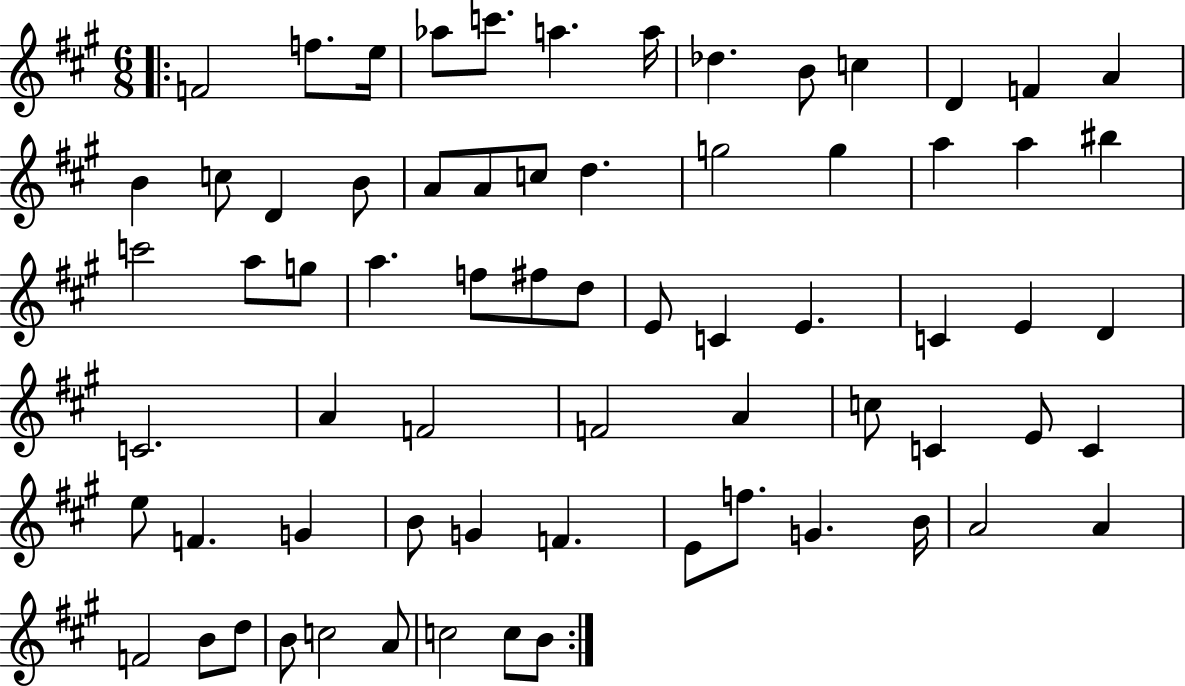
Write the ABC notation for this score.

X:1
T:
M:6/8
L:1/8
K:A
|: =F4 =f3/2 e/2 | _a =c'3/2 =a3 =a/2 | _d3 B =c2 | D2 =F2 A2 |
B2 =c D2 B | A A =c d3 | =g4 =g2 | a2 a2 ^b2 |
=c'4 a =g | a3 =f ^f d | E =C2 E3 | =C2 E2 D2 |
=C6 | A2 =F4 | =F4 A2 | =c =C2 E =C2 |
e =F3 =G2 | B =G2 =F3 | E =f3/2 =G3 B/2 | A4 A2 |
=F4 B d | B =c4 A | =c4 =c B :|